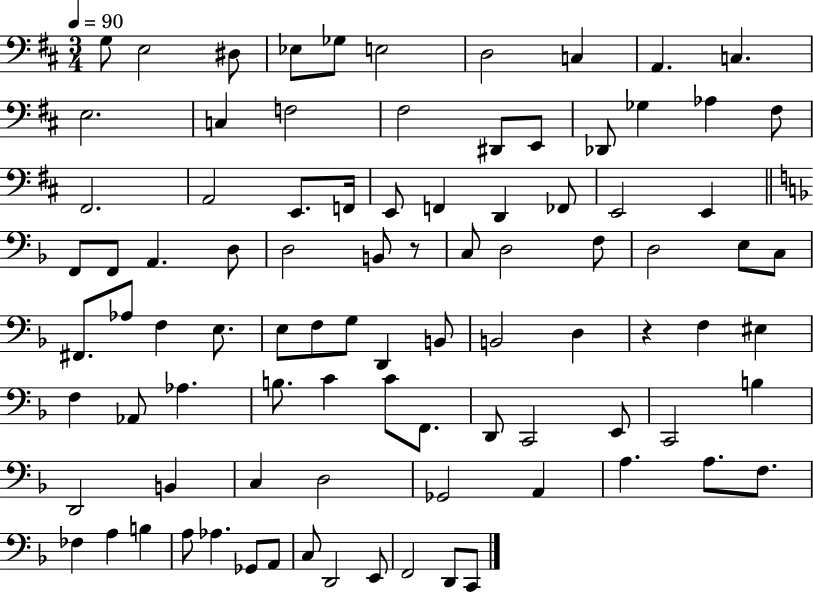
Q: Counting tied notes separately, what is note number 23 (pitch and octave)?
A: E2